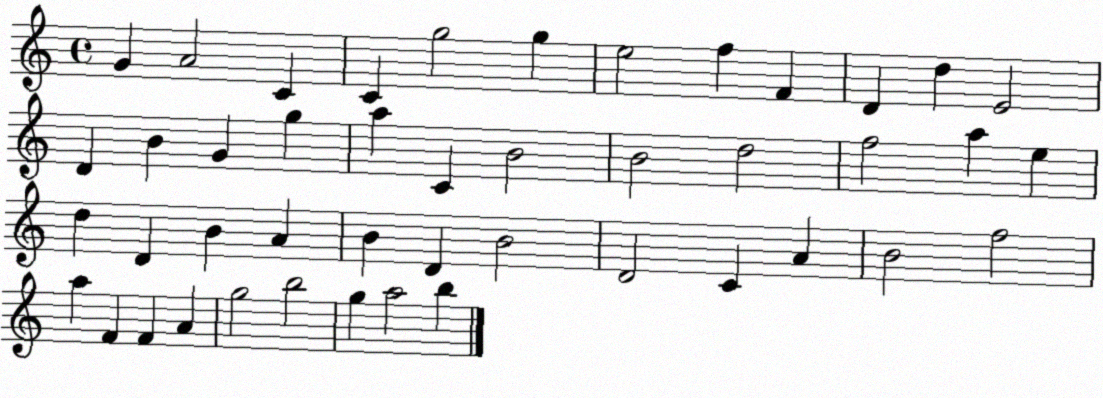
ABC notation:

X:1
T:
M:C
L:1/8
K:C
G2 A4 C2 | C2 g4 g2 | e4 f2 F2 | D2 d2 E4 |
D2 B2 G2 g2 | a2 C2 B4 | B4 d4 | f4 a2 e2 |
d2 D2 B2 A2 | B2 D2 B4 | D4 C2 A2 | B4 f4 |
a2 F2 F2 A2 | g4 b4 | g2 a4 b2 |]